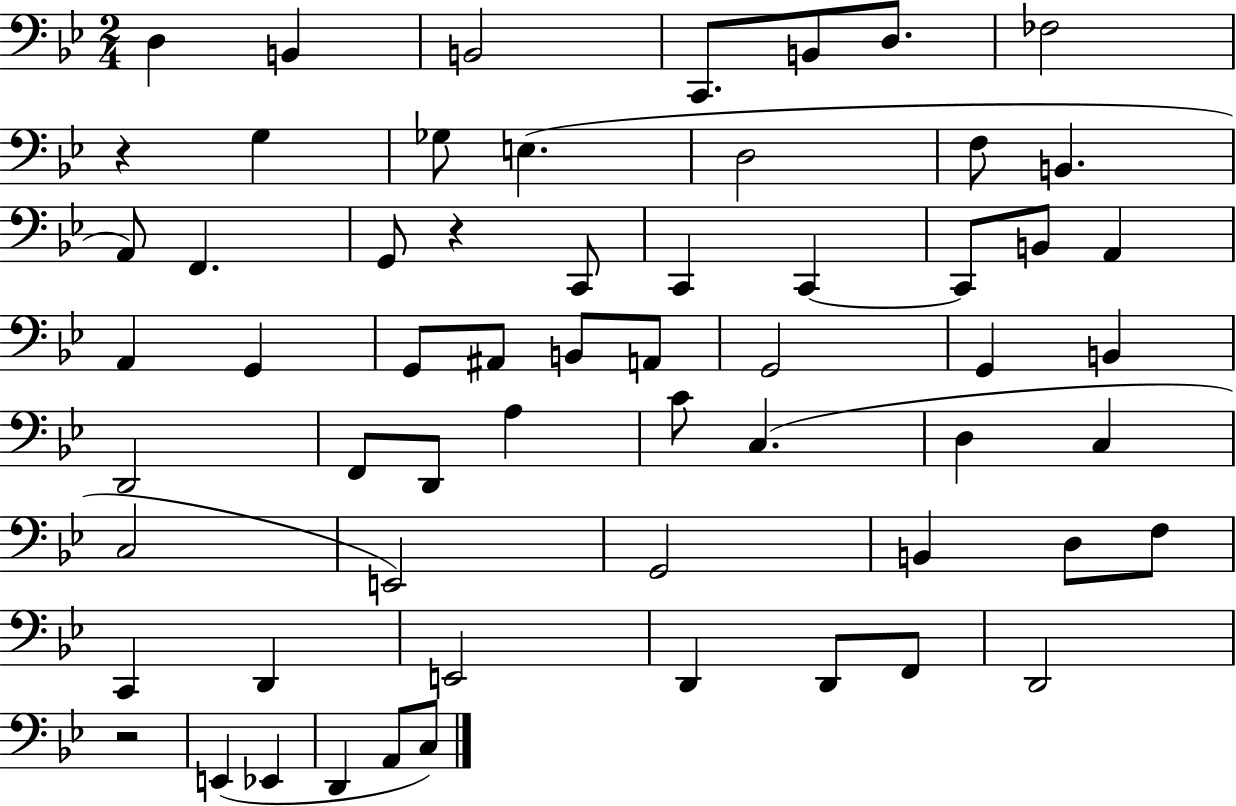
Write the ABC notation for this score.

X:1
T:
M:2/4
L:1/8
K:Bb clef=bass
D,2 =B,,2 | =B,,4 | C,,3/2 =B,, D,3/2 | _F,4 |
z2 G,2 | _G, (=E,3 | D,4 | F, =B,,3 |
A,,) F,,3 | G,, z2 C,, | C,,2 C,,2- | C,, =B,, A,,2 |
A,,2 G,,2 | G,, ^A,, =B,, =A,, | G,,4 | G,,2 =B,,2 |
D,,4 | F,, D,, A,2 | C (C,3 | D,2 C,2 |
C,4 | =E,,4) | G,,4 | =B,,2 D, F, |
C,,2 D,,2 | =E,,4 | D,,2 D,, F,, | D,,4 |
z4 | (=E,,2 _E,,2 | D,,2 A,, C,) |]